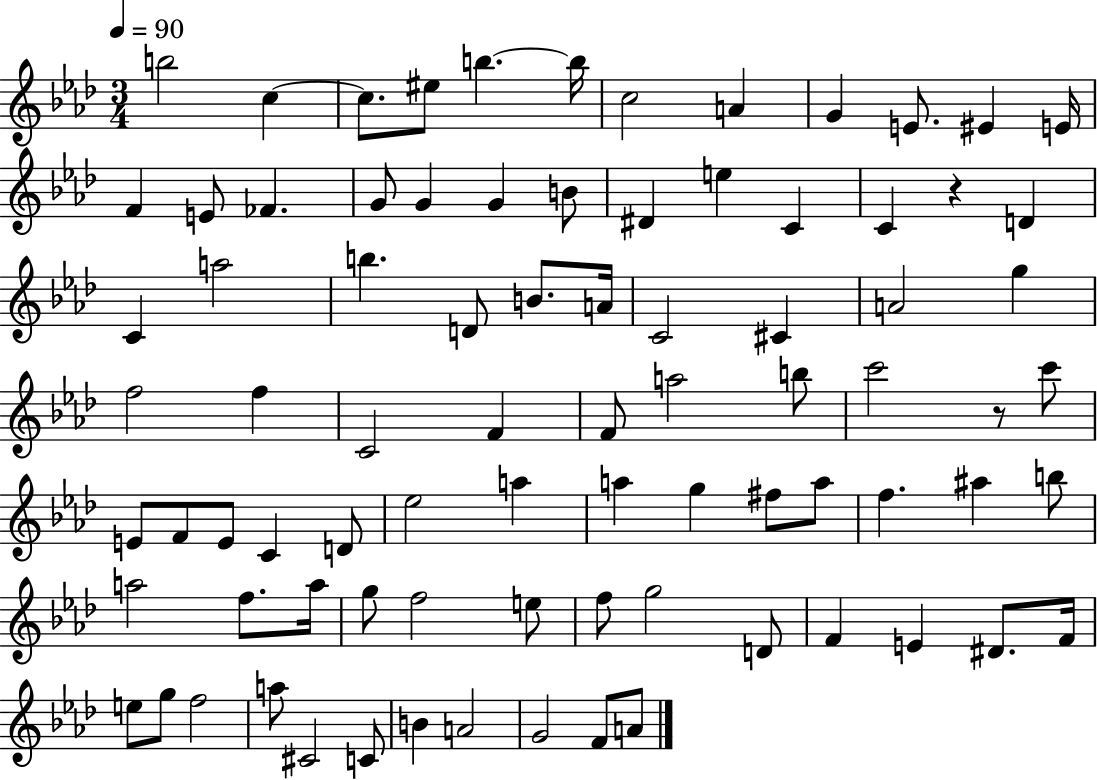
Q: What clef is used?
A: treble